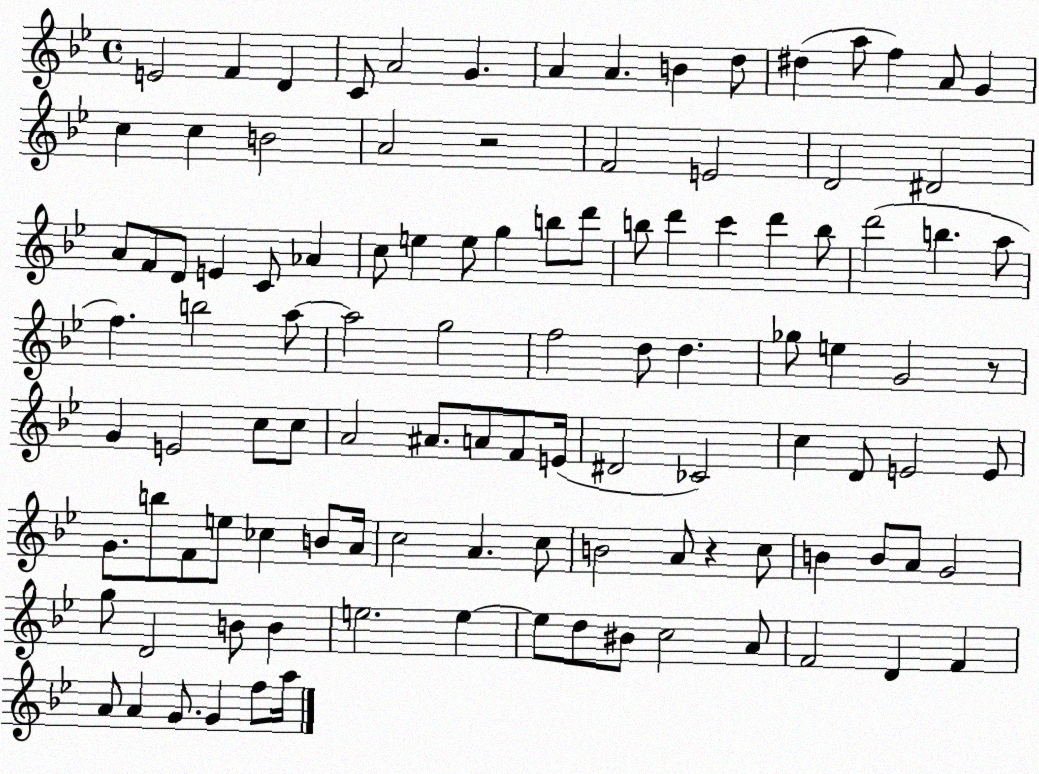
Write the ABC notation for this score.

X:1
T:
M:C
L:1/8
K:Bb
=E4 F2 D2 | C A4 G3 | A2 A3 =B2 d | (^d2 a f2) A G2 |
c2 c2 =B4 | A4 z4 | F4 =E4 | D4 ^D4 |
A F D =E2 C _A2 | c =e2 =e g2 =b d' | =b d'2 c'2 d'2 =b | (d'4 =b3 a |
f3) =b4 a- | a4 g4 | f4 d d3 | _g =e2 =G4 z |
G2 =E4 c c | A4 ^A3/2 =A F (=E/2 | ^D4 _C4) | c2 D =E4 =E |
G3/2 =b F =e _c2 =B A/2 | c4 A3 c | =B4 A z2 c | =B2 =B A G4 |
g D4 =B =B2 | =e6 =e2- | =e d ^B c4 A | F4 D2 F2 |
A A2 G3/2 G2 f a/2 |]